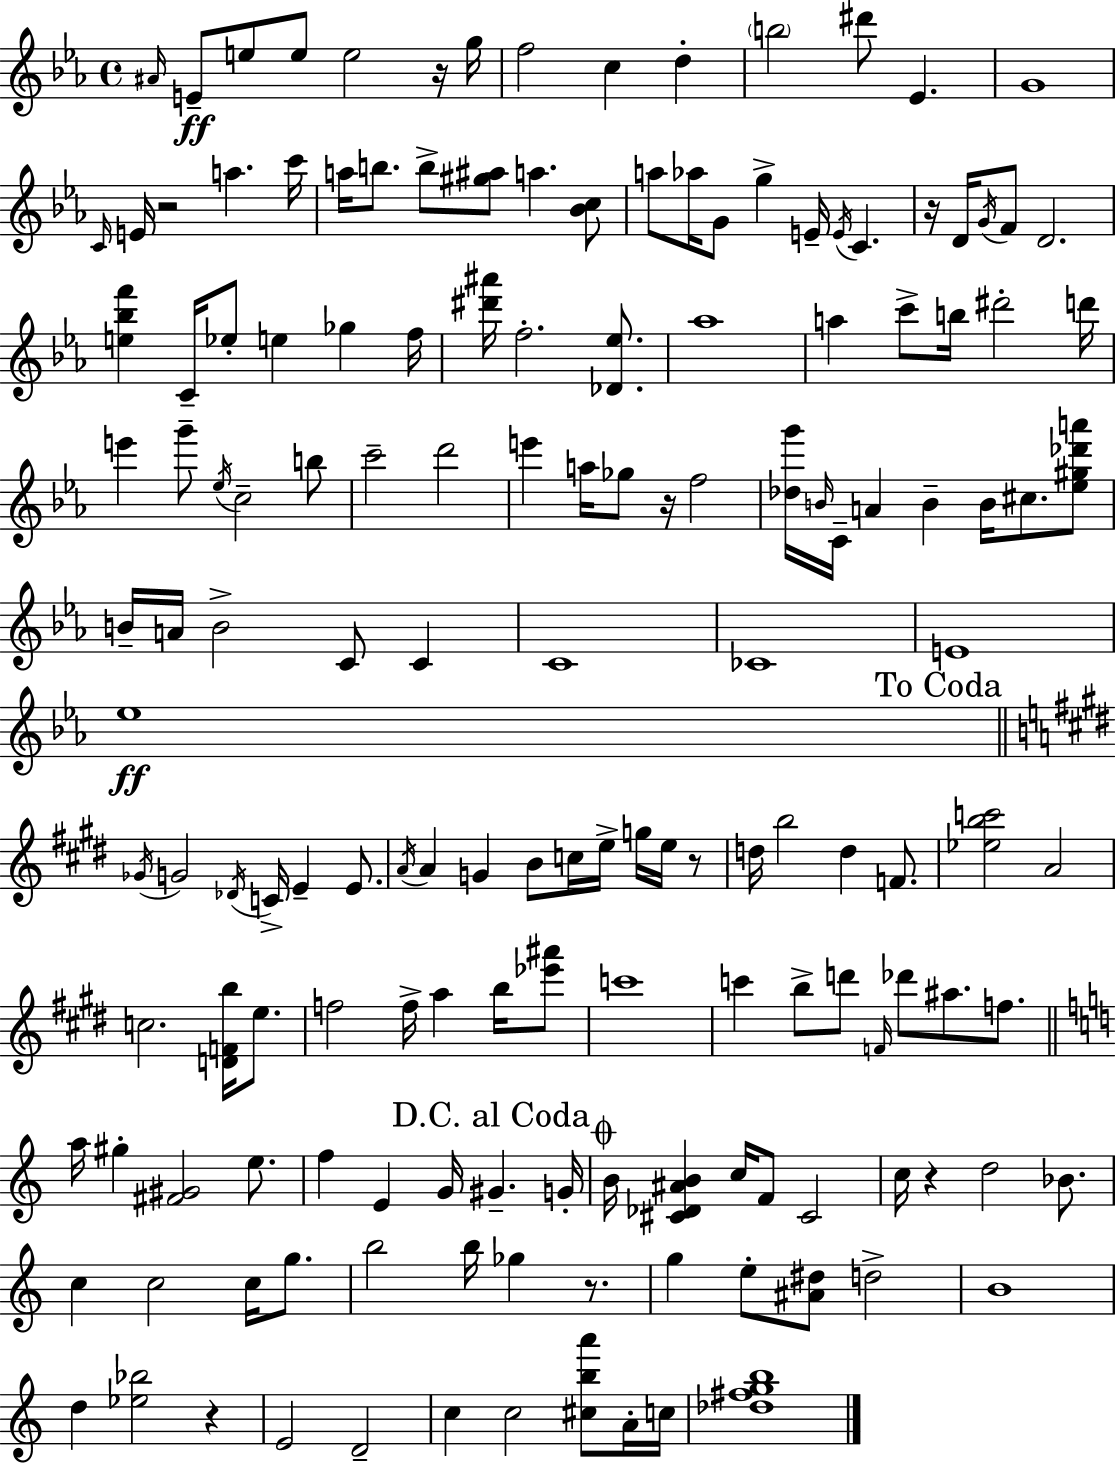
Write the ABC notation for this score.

X:1
T:
M:C
L:1/8
K:Eb
{^A/2} !ff!!tenuto!=E =e =e =e4 z/2 g/2 | f4 c2 .d2 | =b4 ^d' E3 | G8 |
{C/2} =E/2 z4 =a3 c'/2 | =a/2 =b3/2 !accent!=b [^g^a] =a3 [_Bc] | =a _a/2 G !accent!g2 !tenuto!=E/2 {/=E/2} C3 | z/2 D/2 {/G/2} F D6 |
[=ebf']2 !tenuto!C/2 ._e =e2 _g2 f/2 | [^d'^a']/2 .f6 [_De]3/2 | a8 | =a2 !accent!c' =b/2 .^d'4 =d'/2 |
=e'2 !tenuto!g' {/_e/2} !tenuto!c4 =b | !tenuto!c'4 d'4 | =e'2 =a/2 _g z/2 f4 | [_dg']/2 {=B/2} !tenuto!C/2 =A2 !tenuto!=B2 =B/2 ^c3/2 [e^g_d'=a'] |
!tenuto!=B/2 =A/2 !accent!=B4 C C2 | C8 | _C8 | =E8 |
!ff!e8 "^To Coda"||
K:E
{/_G/2} =G4 {/_D/2} !accent!=C/2 !tenuto!E2 E3/2 | {/A/2} A2 =G2 B =c/2 !accent!e/2 =g/2 e/2 z | =d/2 b4 =d2 =F3/2 | [_eb=c']4 A4 |
=c6 [=D=Fb]/2 e3/2 | =f4 !accent!=f/2 a2 b/2 [_e'^a'] | =c'8 | =c'2 !accent!b =d' {=F/2} _d' ^a3/2 =f3/2 ||
K:C
a/2 .^g2 [^F^G]4 e3/2 | f2 E2 G/2 !tenuto!^G3 .=G/2 "^D.C. al Coda"| !coda!B/2 [^C_D^AB]2 =c/2 F ^C4 | c/2 z2 d4 _B3/2 |
c2 c4 c/2 g3/2 | b4 b/2 _g2 z3/2 | g2 .e [^A^d] !accent!=d4 | B8 |
d2 [_e_b]4 z2 | E4 !tenuto!D4 | c2 c4 [^cba'] .A/2 =c/2 | [_d^fgb]8 |]